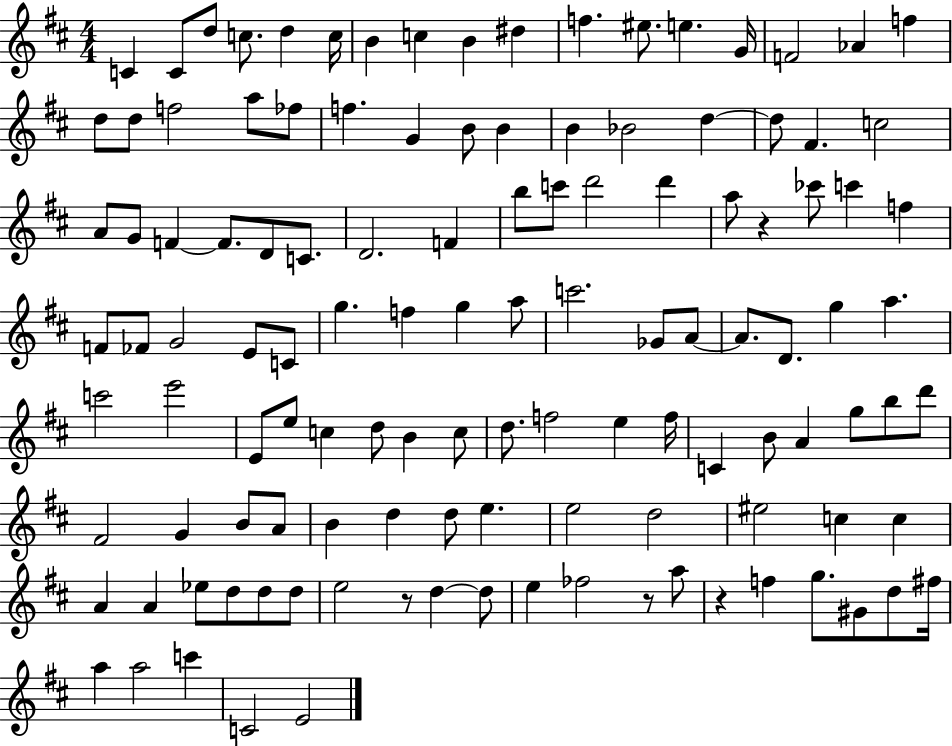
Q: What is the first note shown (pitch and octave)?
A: C4